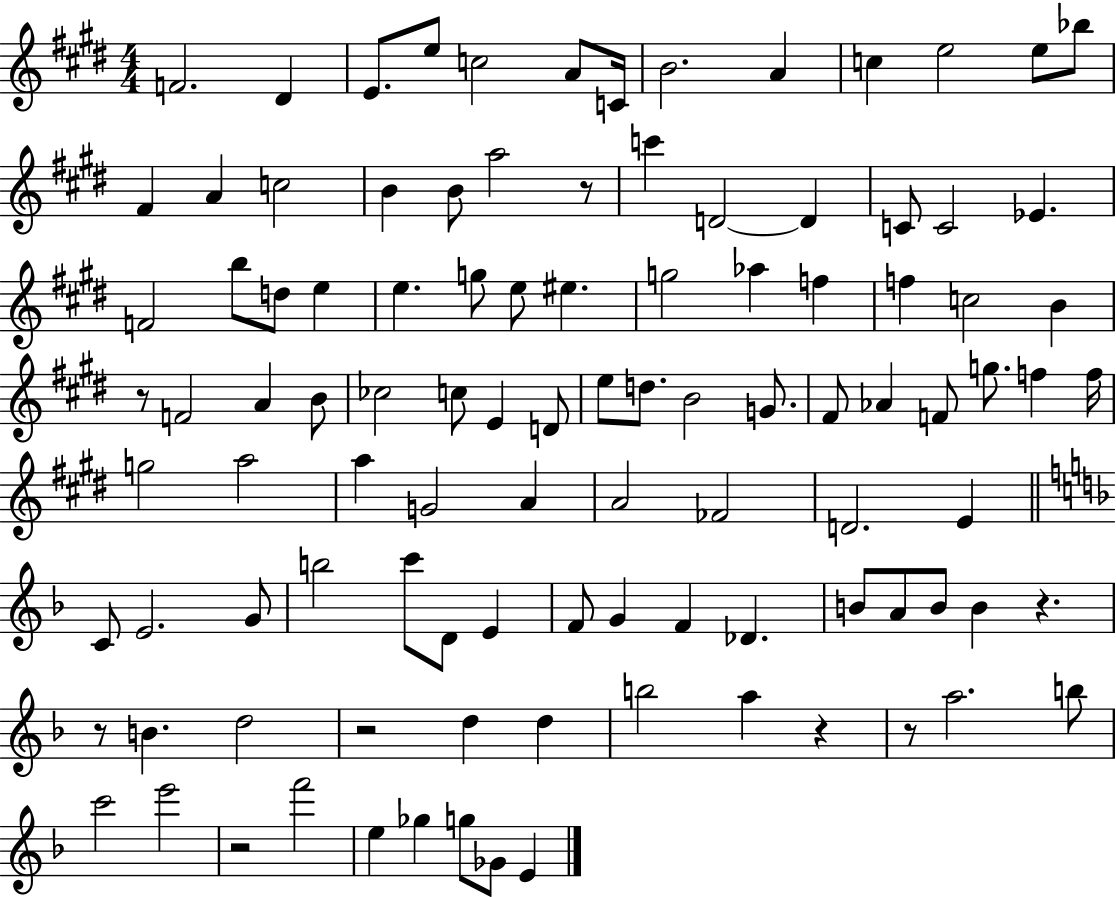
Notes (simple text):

F4/h. D#4/q E4/e. E5/e C5/h A4/e C4/s B4/h. A4/q C5/q E5/h E5/e Bb5/e F#4/q A4/q C5/h B4/q B4/e A5/h R/e C6/q D4/h D4/q C4/e C4/h Eb4/q. F4/h B5/e D5/e E5/q E5/q. G5/e E5/e E#5/q. G5/h Ab5/q F5/q F5/q C5/h B4/q R/e F4/h A4/q B4/e Cb5/h C5/e E4/q D4/e E5/e D5/e. B4/h G4/e. F#4/e Ab4/q F4/e G5/e. F5/q F5/s G5/h A5/h A5/q G4/h A4/q A4/h Fb4/h D4/h. E4/q C4/e E4/h. G4/e B5/h C6/e D4/e E4/q F4/e G4/q F4/q Db4/q. B4/e A4/e B4/e B4/q R/q. R/e B4/q. D5/h R/h D5/q D5/q B5/h A5/q R/q R/e A5/h. B5/e C6/h E6/h R/h F6/h E5/q Gb5/q G5/e Gb4/e E4/q